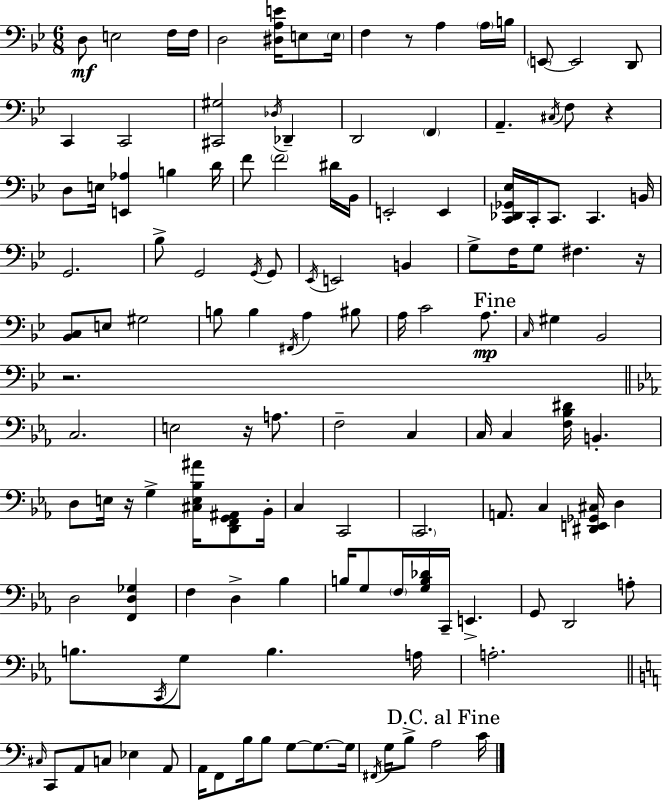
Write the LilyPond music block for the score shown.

{
  \clef bass
  \numericTimeSignature
  \time 6/8
  \key bes \major
  d8\mf e2 f16 f16 | d2 <dis a e'>16 e8 \parenthesize e16 | f4 r8 a4 \parenthesize a16 b16 | \parenthesize e,8~ e,2 d,8 | \break c,4 c,2 | <cis, gis>2 \acciaccatura { des16 } des,4-- | d,2 \parenthesize f,4 | a,4.-- \acciaccatura { cis16 } f8 r4 | \break d8 e16 <e, aes>4 b4 d'16 | f'8 \parenthesize f'2 dis'16 bes,16 | e,2-. e,4 | <c, des, ges, ees>16 c,16-. c,8. c,4. b,16 | \break g,2. | bes8-> g,2 \acciaccatura { g,16 } g,8 | \acciaccatura { ees,16 } e,2 b,4 | g8-> f16 g8 fis4. r16 | \break <bes, c>8 e8 gis2 | b8 b4 \acciaccatura { fis,16 } a4 bis8 | a16 c'2 a8.\mp | \once \override Score.RehearsalMark.break-visibility = #begin-of-line-invisible \once \override Score.RehearsalMark.self-alignment-X = #RIGHT \mark "Fine" \grace { c16 } gis4 bes,2 | \break r2. | \bar "||" \break \key c \minor c2. | e2 r16 a8. | f2-- c4 | c16 c4 <f bes dis'>16 b,4.-. | \break d8 e16 r16 g4-> <cis e bes ais'>16 <d, f, g, ais,>8 bes,16-. | c4 c,2 | \parenthesize c,2. | a,8. c4 <dis, e, ges, cis>16 d4 | \break d2 <f, d ges>4 | f4 d4-> bes4 | b16 g8 \parenthesize f16 <g b des'>16 c,16-- e,4.-> | g,8 d,2 a8-. | \break b8. \acciaccatura { c,16 } g8 b4. a16 | a2.-. | \bar "||" \break \key c \major \grace { cis16 } c,8 a,8 c8 ees4 a,8 | a,16 f,8 b16 b8 g8~ g8.~ g16 | \acciaccatura { fis,16 } g16 b8-> a2 c'16 | \once \override Score.RehearsalMark.break-visibility = #begin-of-line-invisible \once \override Score.RehearsalMark.self-alignment-X = #RIGHT \mark "D.C. al Fine" \bar "|."
}